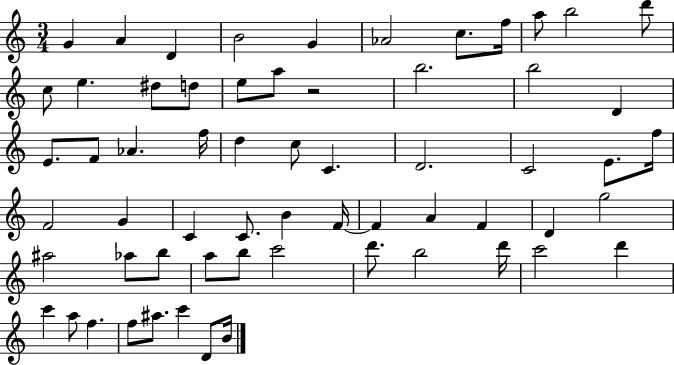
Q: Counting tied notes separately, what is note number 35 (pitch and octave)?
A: C4